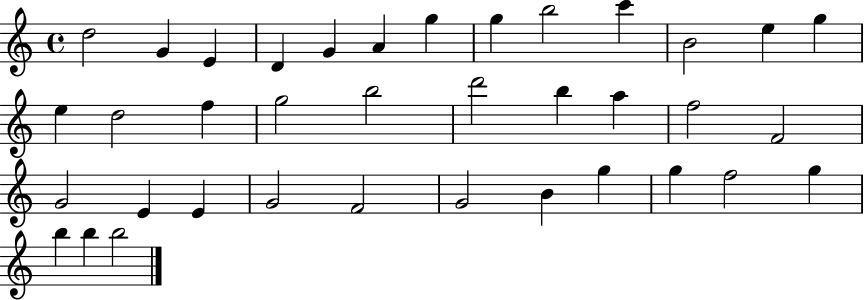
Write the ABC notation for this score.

X:1
T:
M:C
L:1/8
K:C
d4 G2 E2 | D2 G2 A2 g2 | g2 b4 c'2 | B4 e2 g2 |
e2 d4 f2 | g4 b4 | d'4 b2 a2 | f4 F4 |
G4 E2 E2 | G4 F4 | G4 B2 g2 | g2 f4 g2 |
b2 b2 b4 |]